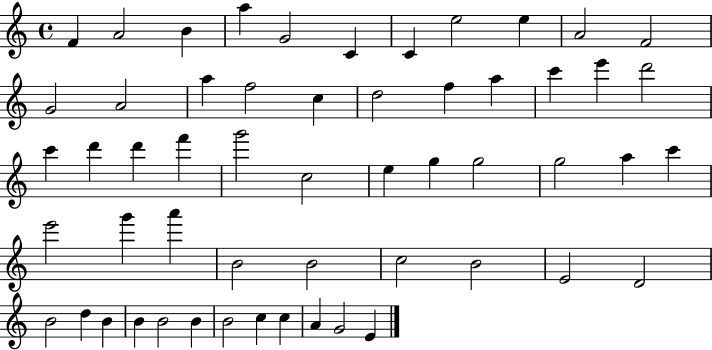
F4/q A4/h B4/q A5/q G4/h C4/q C4/q E5/h E5/q A4/h F4/h G4/h A4/h A5/q F5/h C5/q D5/h F5/q A5/q C6/q E6/q D6/h C6/q D6/q D6/q F6/q G6/h C5/h E5/q G5/q G5/h G5/h A5/q C6/q E6/h G6/q A6/q B4/h B4/h C5/h B4/h E4/h D4/h B4/h D5/q B4/q B4/q B4/h B4/q B4/h C5/q C5/q A4/q G4/h E4/q